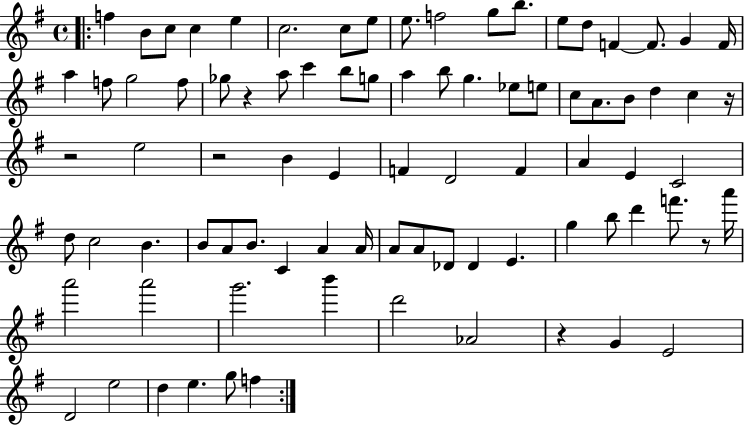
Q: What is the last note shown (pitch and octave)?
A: F5